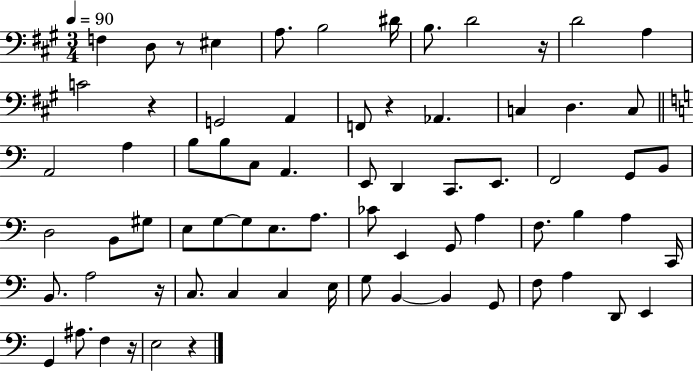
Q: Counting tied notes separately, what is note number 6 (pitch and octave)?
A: D#4